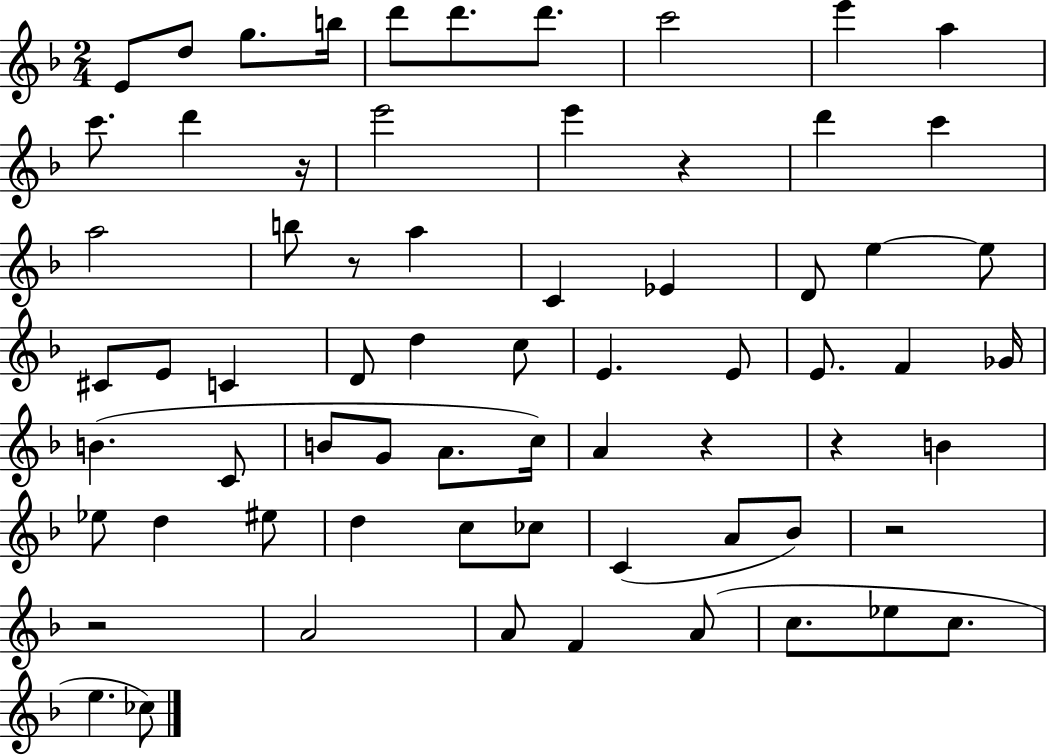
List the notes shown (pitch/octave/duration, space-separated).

E4/e D5/e G5/e. B5/s D6/e D6/e. D6/e. C6/h E6/q A5/q C6/e. D6/q R/s E6/h E6/q R/q D6/q C6/q A5/h B5/e R/e A5/q C4/q Eb4/q D4/e E5/q E5/e C#4/e E4/e C4/q D4/e D5/q C5/e E4/q. E4/e E4/e. F4/q Gb4/s B4/q. C4/e B4/e G4/e A4/e. C5/s A4/q R/q R/q B4/q Eb5/e D5/q E#5/e D5/q C5/e Cb5/e C4/q A4/e Bb4/e R/h R/h A4/h A4/e F4/q A4/e C5/e. Eb5/e C5/e. E5/q. Cb5/e